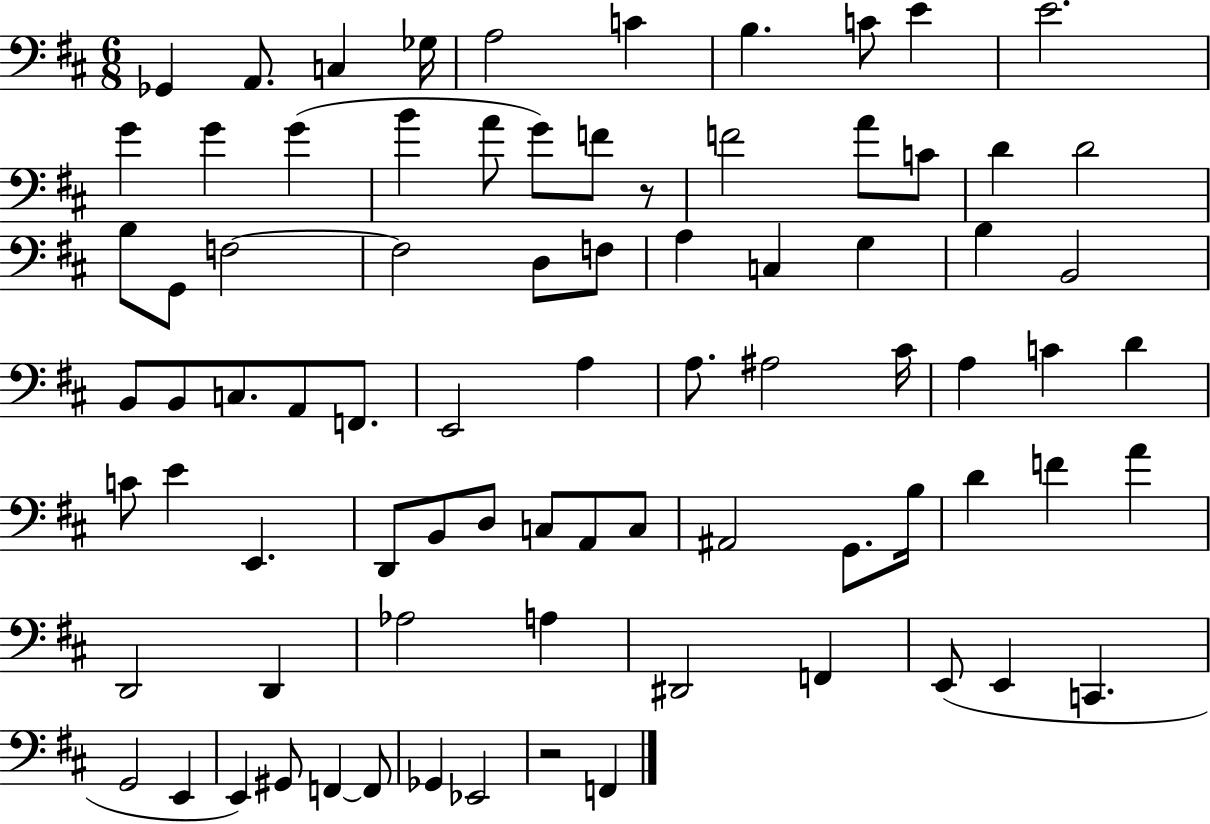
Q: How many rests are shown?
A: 2